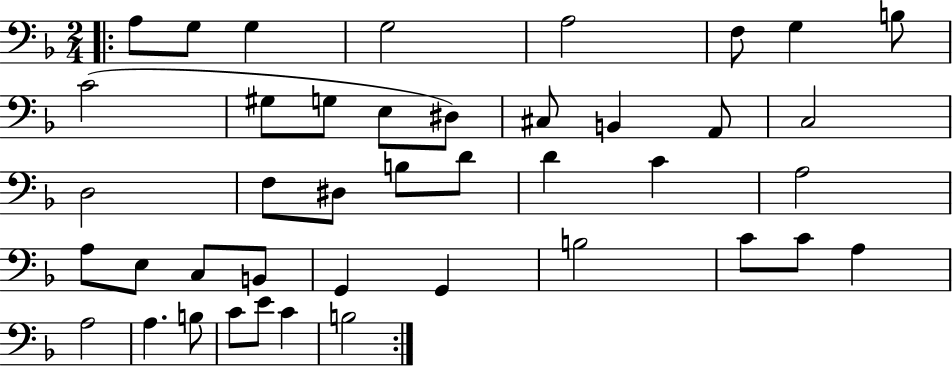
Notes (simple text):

A3/e G3/e G3/q G3/h A3/h F3/e G3/q B3/e C4/h G#3/e G3/e E3/e D#3/e C#3/e B2/q A2/e C3/h D3/h F3/e D#3/e B3/e D4/e D4/q C4/q A3/h A3/e E3/e C3/e B2/e G2/q G2/q B3/h C4/e C4/e A3/q A3/h A3/q. B3/e C4/e E4/e C4/q B3/h